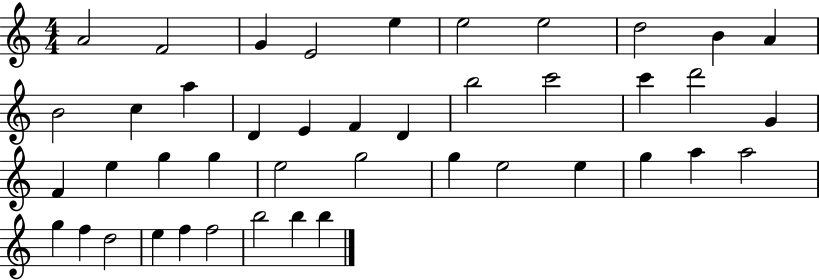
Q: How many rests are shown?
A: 0